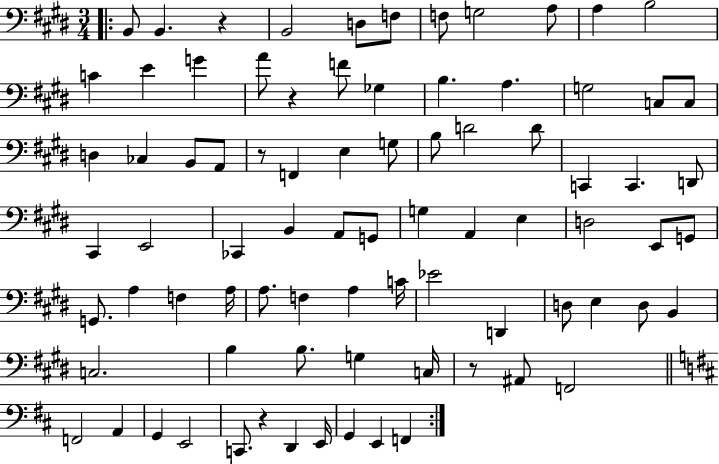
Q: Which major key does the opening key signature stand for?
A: E major